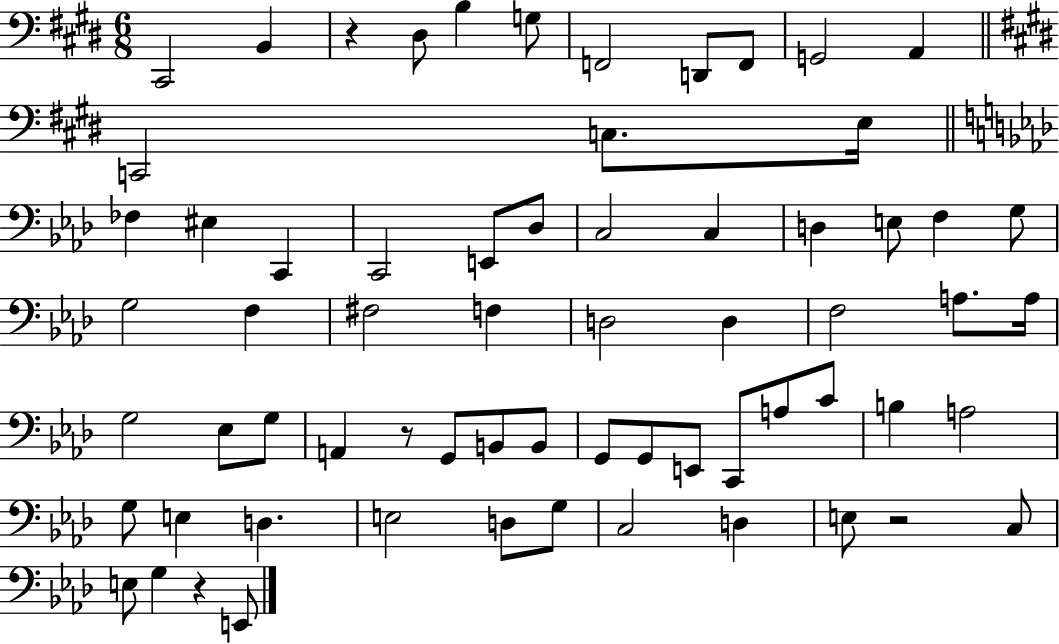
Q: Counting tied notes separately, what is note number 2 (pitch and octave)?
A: B2